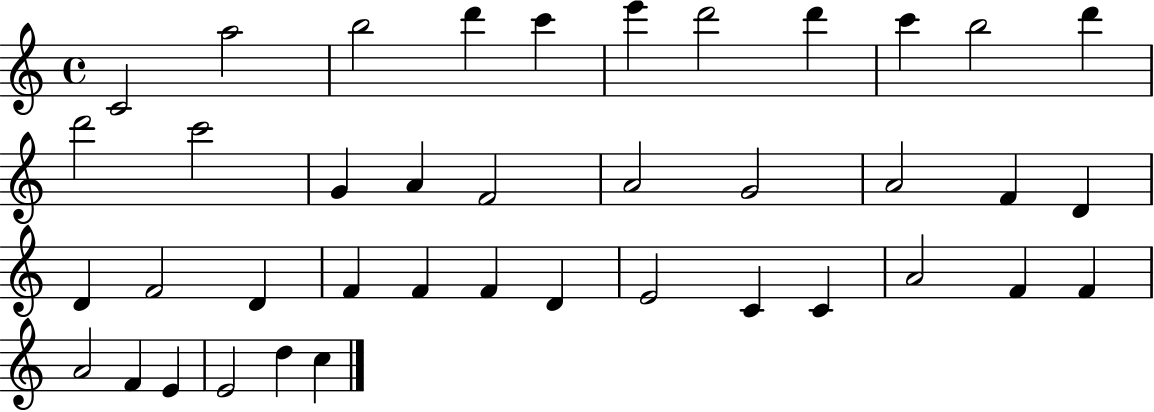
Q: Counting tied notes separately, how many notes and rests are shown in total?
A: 40